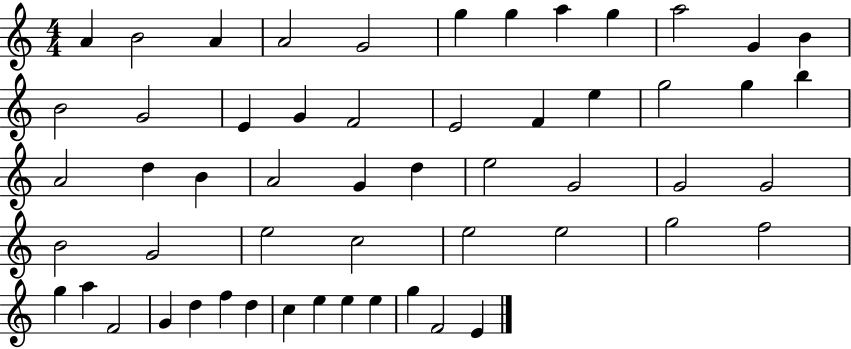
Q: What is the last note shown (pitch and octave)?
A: E4